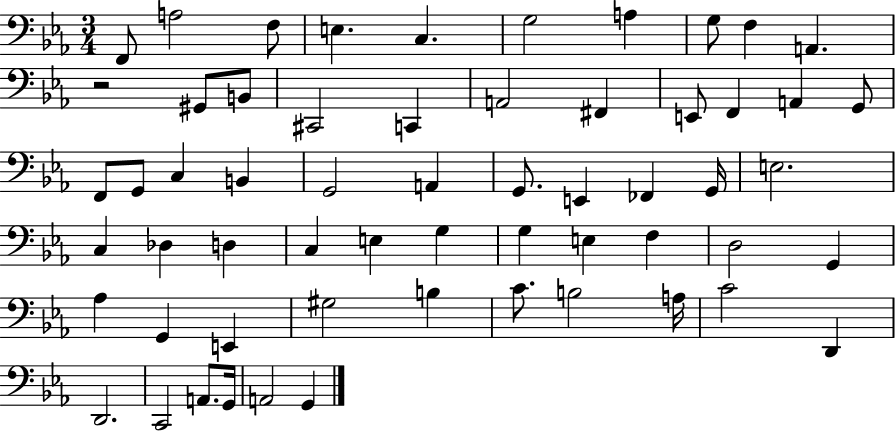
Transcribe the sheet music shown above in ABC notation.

X:1
T:
M:3/4
L:1/8
K:Eb clef=bass
F,, =A,4 F, | =E,3 C,3 | G,4 =A,2 | G, F,2 =A,,3 |
z4 ^G,, =B,, | ^C,,4 =C,,2 | =A,,4 ^F,,2 | =E,, F,,2 =A,,2 G,, |
F,, G,, C,2 =B,,2 | G,,4 =A,,2 | G,,3/2 =E,,2 _F,,2 G,,/2 | =E,6 |
C,2 _D,2 =D,2 | C,2 =E,2 G,2 | G,2 =E,2 F,2 | D,4 G,,2 |
A,2 G,,2 =E,,2 | ^G,4 =B,2 | C3/2 =B,4 =A,/2 | C4 D,,2 |
D,,6 | C,,4 =A,,3/2 G,,/2 | =A,,4 G,,2 |]